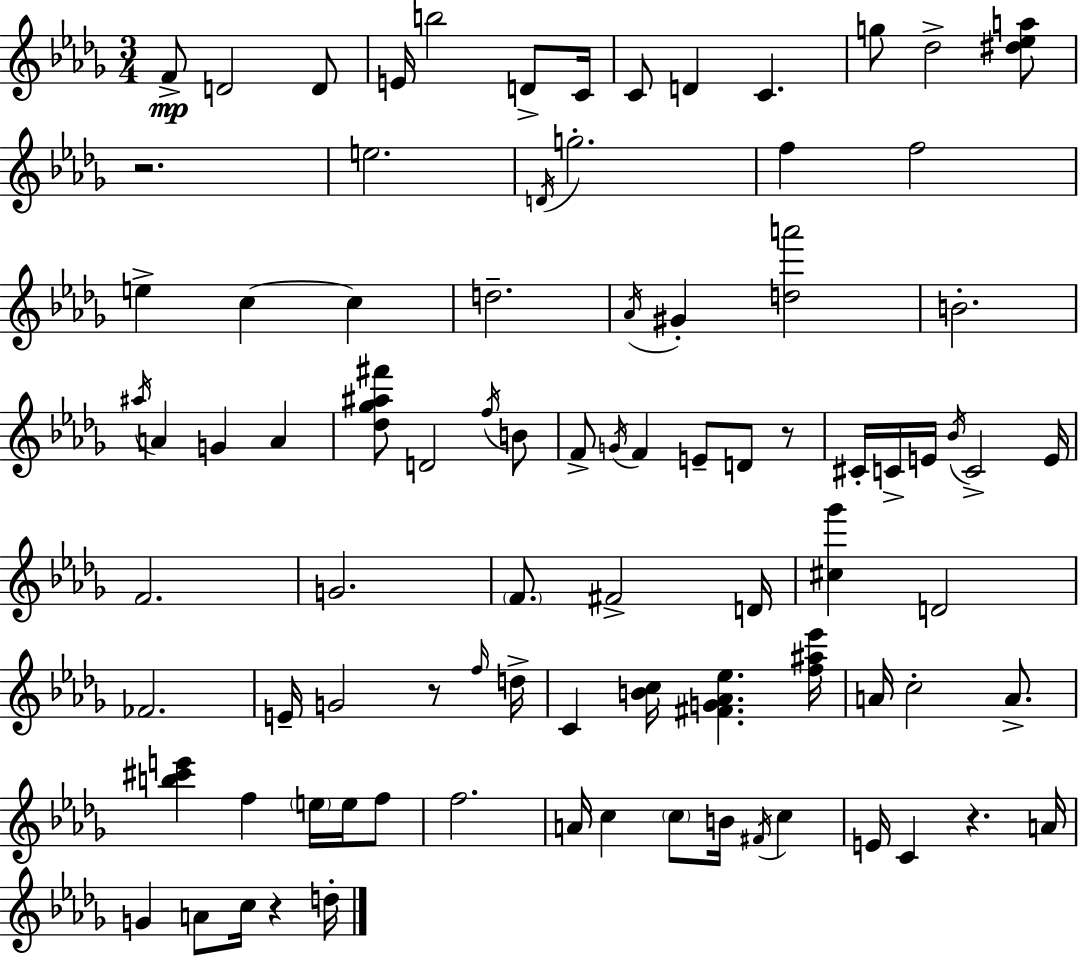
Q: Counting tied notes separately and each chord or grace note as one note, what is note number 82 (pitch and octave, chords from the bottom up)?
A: C5